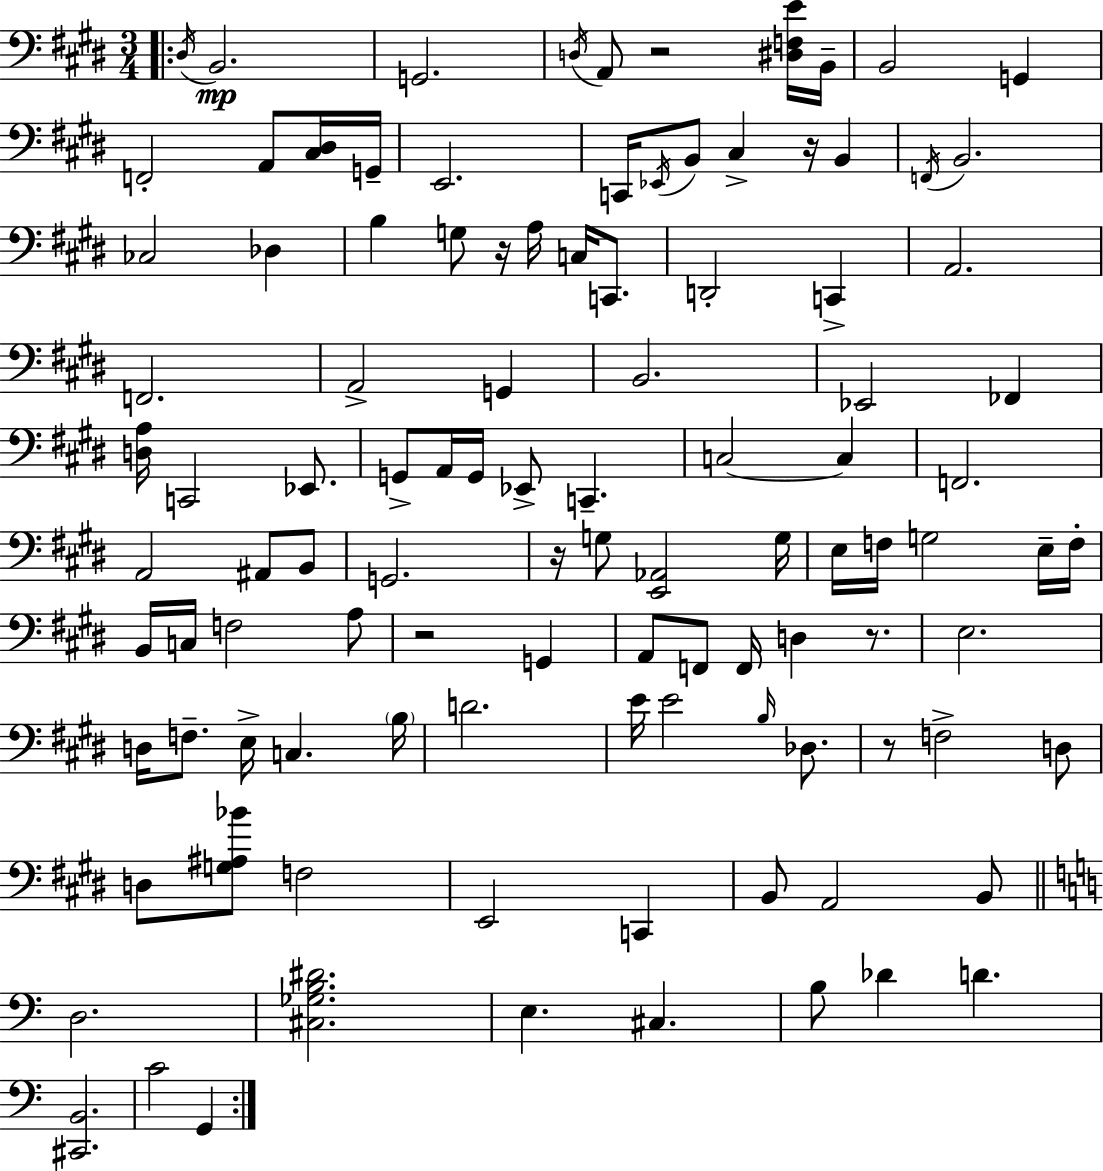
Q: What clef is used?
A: bass